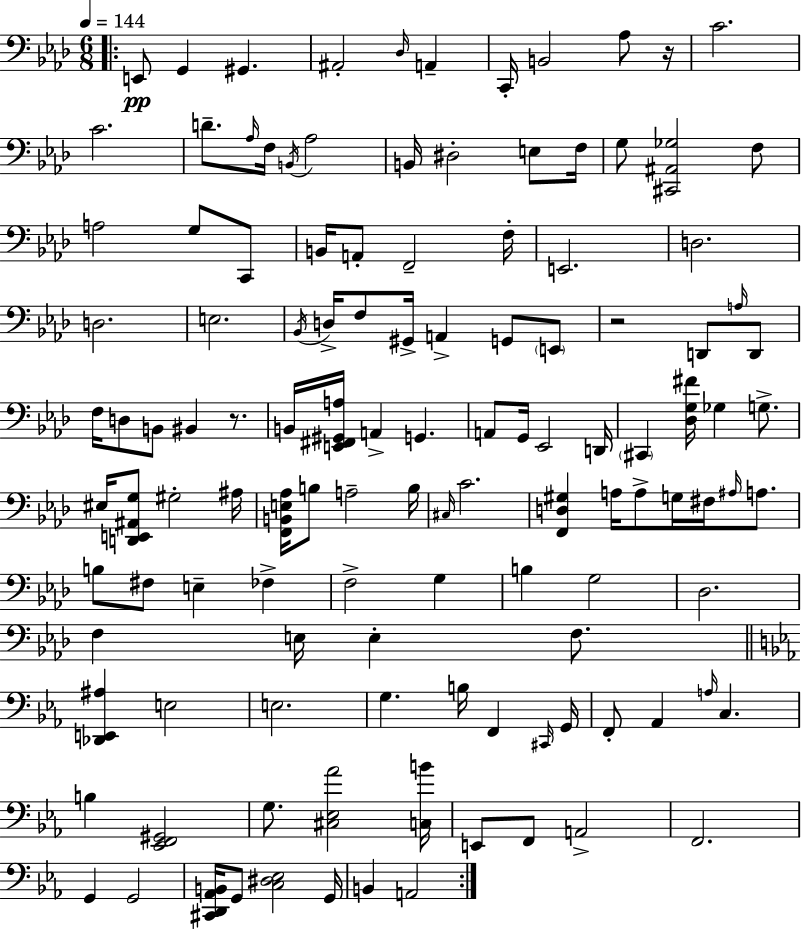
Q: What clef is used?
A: bass